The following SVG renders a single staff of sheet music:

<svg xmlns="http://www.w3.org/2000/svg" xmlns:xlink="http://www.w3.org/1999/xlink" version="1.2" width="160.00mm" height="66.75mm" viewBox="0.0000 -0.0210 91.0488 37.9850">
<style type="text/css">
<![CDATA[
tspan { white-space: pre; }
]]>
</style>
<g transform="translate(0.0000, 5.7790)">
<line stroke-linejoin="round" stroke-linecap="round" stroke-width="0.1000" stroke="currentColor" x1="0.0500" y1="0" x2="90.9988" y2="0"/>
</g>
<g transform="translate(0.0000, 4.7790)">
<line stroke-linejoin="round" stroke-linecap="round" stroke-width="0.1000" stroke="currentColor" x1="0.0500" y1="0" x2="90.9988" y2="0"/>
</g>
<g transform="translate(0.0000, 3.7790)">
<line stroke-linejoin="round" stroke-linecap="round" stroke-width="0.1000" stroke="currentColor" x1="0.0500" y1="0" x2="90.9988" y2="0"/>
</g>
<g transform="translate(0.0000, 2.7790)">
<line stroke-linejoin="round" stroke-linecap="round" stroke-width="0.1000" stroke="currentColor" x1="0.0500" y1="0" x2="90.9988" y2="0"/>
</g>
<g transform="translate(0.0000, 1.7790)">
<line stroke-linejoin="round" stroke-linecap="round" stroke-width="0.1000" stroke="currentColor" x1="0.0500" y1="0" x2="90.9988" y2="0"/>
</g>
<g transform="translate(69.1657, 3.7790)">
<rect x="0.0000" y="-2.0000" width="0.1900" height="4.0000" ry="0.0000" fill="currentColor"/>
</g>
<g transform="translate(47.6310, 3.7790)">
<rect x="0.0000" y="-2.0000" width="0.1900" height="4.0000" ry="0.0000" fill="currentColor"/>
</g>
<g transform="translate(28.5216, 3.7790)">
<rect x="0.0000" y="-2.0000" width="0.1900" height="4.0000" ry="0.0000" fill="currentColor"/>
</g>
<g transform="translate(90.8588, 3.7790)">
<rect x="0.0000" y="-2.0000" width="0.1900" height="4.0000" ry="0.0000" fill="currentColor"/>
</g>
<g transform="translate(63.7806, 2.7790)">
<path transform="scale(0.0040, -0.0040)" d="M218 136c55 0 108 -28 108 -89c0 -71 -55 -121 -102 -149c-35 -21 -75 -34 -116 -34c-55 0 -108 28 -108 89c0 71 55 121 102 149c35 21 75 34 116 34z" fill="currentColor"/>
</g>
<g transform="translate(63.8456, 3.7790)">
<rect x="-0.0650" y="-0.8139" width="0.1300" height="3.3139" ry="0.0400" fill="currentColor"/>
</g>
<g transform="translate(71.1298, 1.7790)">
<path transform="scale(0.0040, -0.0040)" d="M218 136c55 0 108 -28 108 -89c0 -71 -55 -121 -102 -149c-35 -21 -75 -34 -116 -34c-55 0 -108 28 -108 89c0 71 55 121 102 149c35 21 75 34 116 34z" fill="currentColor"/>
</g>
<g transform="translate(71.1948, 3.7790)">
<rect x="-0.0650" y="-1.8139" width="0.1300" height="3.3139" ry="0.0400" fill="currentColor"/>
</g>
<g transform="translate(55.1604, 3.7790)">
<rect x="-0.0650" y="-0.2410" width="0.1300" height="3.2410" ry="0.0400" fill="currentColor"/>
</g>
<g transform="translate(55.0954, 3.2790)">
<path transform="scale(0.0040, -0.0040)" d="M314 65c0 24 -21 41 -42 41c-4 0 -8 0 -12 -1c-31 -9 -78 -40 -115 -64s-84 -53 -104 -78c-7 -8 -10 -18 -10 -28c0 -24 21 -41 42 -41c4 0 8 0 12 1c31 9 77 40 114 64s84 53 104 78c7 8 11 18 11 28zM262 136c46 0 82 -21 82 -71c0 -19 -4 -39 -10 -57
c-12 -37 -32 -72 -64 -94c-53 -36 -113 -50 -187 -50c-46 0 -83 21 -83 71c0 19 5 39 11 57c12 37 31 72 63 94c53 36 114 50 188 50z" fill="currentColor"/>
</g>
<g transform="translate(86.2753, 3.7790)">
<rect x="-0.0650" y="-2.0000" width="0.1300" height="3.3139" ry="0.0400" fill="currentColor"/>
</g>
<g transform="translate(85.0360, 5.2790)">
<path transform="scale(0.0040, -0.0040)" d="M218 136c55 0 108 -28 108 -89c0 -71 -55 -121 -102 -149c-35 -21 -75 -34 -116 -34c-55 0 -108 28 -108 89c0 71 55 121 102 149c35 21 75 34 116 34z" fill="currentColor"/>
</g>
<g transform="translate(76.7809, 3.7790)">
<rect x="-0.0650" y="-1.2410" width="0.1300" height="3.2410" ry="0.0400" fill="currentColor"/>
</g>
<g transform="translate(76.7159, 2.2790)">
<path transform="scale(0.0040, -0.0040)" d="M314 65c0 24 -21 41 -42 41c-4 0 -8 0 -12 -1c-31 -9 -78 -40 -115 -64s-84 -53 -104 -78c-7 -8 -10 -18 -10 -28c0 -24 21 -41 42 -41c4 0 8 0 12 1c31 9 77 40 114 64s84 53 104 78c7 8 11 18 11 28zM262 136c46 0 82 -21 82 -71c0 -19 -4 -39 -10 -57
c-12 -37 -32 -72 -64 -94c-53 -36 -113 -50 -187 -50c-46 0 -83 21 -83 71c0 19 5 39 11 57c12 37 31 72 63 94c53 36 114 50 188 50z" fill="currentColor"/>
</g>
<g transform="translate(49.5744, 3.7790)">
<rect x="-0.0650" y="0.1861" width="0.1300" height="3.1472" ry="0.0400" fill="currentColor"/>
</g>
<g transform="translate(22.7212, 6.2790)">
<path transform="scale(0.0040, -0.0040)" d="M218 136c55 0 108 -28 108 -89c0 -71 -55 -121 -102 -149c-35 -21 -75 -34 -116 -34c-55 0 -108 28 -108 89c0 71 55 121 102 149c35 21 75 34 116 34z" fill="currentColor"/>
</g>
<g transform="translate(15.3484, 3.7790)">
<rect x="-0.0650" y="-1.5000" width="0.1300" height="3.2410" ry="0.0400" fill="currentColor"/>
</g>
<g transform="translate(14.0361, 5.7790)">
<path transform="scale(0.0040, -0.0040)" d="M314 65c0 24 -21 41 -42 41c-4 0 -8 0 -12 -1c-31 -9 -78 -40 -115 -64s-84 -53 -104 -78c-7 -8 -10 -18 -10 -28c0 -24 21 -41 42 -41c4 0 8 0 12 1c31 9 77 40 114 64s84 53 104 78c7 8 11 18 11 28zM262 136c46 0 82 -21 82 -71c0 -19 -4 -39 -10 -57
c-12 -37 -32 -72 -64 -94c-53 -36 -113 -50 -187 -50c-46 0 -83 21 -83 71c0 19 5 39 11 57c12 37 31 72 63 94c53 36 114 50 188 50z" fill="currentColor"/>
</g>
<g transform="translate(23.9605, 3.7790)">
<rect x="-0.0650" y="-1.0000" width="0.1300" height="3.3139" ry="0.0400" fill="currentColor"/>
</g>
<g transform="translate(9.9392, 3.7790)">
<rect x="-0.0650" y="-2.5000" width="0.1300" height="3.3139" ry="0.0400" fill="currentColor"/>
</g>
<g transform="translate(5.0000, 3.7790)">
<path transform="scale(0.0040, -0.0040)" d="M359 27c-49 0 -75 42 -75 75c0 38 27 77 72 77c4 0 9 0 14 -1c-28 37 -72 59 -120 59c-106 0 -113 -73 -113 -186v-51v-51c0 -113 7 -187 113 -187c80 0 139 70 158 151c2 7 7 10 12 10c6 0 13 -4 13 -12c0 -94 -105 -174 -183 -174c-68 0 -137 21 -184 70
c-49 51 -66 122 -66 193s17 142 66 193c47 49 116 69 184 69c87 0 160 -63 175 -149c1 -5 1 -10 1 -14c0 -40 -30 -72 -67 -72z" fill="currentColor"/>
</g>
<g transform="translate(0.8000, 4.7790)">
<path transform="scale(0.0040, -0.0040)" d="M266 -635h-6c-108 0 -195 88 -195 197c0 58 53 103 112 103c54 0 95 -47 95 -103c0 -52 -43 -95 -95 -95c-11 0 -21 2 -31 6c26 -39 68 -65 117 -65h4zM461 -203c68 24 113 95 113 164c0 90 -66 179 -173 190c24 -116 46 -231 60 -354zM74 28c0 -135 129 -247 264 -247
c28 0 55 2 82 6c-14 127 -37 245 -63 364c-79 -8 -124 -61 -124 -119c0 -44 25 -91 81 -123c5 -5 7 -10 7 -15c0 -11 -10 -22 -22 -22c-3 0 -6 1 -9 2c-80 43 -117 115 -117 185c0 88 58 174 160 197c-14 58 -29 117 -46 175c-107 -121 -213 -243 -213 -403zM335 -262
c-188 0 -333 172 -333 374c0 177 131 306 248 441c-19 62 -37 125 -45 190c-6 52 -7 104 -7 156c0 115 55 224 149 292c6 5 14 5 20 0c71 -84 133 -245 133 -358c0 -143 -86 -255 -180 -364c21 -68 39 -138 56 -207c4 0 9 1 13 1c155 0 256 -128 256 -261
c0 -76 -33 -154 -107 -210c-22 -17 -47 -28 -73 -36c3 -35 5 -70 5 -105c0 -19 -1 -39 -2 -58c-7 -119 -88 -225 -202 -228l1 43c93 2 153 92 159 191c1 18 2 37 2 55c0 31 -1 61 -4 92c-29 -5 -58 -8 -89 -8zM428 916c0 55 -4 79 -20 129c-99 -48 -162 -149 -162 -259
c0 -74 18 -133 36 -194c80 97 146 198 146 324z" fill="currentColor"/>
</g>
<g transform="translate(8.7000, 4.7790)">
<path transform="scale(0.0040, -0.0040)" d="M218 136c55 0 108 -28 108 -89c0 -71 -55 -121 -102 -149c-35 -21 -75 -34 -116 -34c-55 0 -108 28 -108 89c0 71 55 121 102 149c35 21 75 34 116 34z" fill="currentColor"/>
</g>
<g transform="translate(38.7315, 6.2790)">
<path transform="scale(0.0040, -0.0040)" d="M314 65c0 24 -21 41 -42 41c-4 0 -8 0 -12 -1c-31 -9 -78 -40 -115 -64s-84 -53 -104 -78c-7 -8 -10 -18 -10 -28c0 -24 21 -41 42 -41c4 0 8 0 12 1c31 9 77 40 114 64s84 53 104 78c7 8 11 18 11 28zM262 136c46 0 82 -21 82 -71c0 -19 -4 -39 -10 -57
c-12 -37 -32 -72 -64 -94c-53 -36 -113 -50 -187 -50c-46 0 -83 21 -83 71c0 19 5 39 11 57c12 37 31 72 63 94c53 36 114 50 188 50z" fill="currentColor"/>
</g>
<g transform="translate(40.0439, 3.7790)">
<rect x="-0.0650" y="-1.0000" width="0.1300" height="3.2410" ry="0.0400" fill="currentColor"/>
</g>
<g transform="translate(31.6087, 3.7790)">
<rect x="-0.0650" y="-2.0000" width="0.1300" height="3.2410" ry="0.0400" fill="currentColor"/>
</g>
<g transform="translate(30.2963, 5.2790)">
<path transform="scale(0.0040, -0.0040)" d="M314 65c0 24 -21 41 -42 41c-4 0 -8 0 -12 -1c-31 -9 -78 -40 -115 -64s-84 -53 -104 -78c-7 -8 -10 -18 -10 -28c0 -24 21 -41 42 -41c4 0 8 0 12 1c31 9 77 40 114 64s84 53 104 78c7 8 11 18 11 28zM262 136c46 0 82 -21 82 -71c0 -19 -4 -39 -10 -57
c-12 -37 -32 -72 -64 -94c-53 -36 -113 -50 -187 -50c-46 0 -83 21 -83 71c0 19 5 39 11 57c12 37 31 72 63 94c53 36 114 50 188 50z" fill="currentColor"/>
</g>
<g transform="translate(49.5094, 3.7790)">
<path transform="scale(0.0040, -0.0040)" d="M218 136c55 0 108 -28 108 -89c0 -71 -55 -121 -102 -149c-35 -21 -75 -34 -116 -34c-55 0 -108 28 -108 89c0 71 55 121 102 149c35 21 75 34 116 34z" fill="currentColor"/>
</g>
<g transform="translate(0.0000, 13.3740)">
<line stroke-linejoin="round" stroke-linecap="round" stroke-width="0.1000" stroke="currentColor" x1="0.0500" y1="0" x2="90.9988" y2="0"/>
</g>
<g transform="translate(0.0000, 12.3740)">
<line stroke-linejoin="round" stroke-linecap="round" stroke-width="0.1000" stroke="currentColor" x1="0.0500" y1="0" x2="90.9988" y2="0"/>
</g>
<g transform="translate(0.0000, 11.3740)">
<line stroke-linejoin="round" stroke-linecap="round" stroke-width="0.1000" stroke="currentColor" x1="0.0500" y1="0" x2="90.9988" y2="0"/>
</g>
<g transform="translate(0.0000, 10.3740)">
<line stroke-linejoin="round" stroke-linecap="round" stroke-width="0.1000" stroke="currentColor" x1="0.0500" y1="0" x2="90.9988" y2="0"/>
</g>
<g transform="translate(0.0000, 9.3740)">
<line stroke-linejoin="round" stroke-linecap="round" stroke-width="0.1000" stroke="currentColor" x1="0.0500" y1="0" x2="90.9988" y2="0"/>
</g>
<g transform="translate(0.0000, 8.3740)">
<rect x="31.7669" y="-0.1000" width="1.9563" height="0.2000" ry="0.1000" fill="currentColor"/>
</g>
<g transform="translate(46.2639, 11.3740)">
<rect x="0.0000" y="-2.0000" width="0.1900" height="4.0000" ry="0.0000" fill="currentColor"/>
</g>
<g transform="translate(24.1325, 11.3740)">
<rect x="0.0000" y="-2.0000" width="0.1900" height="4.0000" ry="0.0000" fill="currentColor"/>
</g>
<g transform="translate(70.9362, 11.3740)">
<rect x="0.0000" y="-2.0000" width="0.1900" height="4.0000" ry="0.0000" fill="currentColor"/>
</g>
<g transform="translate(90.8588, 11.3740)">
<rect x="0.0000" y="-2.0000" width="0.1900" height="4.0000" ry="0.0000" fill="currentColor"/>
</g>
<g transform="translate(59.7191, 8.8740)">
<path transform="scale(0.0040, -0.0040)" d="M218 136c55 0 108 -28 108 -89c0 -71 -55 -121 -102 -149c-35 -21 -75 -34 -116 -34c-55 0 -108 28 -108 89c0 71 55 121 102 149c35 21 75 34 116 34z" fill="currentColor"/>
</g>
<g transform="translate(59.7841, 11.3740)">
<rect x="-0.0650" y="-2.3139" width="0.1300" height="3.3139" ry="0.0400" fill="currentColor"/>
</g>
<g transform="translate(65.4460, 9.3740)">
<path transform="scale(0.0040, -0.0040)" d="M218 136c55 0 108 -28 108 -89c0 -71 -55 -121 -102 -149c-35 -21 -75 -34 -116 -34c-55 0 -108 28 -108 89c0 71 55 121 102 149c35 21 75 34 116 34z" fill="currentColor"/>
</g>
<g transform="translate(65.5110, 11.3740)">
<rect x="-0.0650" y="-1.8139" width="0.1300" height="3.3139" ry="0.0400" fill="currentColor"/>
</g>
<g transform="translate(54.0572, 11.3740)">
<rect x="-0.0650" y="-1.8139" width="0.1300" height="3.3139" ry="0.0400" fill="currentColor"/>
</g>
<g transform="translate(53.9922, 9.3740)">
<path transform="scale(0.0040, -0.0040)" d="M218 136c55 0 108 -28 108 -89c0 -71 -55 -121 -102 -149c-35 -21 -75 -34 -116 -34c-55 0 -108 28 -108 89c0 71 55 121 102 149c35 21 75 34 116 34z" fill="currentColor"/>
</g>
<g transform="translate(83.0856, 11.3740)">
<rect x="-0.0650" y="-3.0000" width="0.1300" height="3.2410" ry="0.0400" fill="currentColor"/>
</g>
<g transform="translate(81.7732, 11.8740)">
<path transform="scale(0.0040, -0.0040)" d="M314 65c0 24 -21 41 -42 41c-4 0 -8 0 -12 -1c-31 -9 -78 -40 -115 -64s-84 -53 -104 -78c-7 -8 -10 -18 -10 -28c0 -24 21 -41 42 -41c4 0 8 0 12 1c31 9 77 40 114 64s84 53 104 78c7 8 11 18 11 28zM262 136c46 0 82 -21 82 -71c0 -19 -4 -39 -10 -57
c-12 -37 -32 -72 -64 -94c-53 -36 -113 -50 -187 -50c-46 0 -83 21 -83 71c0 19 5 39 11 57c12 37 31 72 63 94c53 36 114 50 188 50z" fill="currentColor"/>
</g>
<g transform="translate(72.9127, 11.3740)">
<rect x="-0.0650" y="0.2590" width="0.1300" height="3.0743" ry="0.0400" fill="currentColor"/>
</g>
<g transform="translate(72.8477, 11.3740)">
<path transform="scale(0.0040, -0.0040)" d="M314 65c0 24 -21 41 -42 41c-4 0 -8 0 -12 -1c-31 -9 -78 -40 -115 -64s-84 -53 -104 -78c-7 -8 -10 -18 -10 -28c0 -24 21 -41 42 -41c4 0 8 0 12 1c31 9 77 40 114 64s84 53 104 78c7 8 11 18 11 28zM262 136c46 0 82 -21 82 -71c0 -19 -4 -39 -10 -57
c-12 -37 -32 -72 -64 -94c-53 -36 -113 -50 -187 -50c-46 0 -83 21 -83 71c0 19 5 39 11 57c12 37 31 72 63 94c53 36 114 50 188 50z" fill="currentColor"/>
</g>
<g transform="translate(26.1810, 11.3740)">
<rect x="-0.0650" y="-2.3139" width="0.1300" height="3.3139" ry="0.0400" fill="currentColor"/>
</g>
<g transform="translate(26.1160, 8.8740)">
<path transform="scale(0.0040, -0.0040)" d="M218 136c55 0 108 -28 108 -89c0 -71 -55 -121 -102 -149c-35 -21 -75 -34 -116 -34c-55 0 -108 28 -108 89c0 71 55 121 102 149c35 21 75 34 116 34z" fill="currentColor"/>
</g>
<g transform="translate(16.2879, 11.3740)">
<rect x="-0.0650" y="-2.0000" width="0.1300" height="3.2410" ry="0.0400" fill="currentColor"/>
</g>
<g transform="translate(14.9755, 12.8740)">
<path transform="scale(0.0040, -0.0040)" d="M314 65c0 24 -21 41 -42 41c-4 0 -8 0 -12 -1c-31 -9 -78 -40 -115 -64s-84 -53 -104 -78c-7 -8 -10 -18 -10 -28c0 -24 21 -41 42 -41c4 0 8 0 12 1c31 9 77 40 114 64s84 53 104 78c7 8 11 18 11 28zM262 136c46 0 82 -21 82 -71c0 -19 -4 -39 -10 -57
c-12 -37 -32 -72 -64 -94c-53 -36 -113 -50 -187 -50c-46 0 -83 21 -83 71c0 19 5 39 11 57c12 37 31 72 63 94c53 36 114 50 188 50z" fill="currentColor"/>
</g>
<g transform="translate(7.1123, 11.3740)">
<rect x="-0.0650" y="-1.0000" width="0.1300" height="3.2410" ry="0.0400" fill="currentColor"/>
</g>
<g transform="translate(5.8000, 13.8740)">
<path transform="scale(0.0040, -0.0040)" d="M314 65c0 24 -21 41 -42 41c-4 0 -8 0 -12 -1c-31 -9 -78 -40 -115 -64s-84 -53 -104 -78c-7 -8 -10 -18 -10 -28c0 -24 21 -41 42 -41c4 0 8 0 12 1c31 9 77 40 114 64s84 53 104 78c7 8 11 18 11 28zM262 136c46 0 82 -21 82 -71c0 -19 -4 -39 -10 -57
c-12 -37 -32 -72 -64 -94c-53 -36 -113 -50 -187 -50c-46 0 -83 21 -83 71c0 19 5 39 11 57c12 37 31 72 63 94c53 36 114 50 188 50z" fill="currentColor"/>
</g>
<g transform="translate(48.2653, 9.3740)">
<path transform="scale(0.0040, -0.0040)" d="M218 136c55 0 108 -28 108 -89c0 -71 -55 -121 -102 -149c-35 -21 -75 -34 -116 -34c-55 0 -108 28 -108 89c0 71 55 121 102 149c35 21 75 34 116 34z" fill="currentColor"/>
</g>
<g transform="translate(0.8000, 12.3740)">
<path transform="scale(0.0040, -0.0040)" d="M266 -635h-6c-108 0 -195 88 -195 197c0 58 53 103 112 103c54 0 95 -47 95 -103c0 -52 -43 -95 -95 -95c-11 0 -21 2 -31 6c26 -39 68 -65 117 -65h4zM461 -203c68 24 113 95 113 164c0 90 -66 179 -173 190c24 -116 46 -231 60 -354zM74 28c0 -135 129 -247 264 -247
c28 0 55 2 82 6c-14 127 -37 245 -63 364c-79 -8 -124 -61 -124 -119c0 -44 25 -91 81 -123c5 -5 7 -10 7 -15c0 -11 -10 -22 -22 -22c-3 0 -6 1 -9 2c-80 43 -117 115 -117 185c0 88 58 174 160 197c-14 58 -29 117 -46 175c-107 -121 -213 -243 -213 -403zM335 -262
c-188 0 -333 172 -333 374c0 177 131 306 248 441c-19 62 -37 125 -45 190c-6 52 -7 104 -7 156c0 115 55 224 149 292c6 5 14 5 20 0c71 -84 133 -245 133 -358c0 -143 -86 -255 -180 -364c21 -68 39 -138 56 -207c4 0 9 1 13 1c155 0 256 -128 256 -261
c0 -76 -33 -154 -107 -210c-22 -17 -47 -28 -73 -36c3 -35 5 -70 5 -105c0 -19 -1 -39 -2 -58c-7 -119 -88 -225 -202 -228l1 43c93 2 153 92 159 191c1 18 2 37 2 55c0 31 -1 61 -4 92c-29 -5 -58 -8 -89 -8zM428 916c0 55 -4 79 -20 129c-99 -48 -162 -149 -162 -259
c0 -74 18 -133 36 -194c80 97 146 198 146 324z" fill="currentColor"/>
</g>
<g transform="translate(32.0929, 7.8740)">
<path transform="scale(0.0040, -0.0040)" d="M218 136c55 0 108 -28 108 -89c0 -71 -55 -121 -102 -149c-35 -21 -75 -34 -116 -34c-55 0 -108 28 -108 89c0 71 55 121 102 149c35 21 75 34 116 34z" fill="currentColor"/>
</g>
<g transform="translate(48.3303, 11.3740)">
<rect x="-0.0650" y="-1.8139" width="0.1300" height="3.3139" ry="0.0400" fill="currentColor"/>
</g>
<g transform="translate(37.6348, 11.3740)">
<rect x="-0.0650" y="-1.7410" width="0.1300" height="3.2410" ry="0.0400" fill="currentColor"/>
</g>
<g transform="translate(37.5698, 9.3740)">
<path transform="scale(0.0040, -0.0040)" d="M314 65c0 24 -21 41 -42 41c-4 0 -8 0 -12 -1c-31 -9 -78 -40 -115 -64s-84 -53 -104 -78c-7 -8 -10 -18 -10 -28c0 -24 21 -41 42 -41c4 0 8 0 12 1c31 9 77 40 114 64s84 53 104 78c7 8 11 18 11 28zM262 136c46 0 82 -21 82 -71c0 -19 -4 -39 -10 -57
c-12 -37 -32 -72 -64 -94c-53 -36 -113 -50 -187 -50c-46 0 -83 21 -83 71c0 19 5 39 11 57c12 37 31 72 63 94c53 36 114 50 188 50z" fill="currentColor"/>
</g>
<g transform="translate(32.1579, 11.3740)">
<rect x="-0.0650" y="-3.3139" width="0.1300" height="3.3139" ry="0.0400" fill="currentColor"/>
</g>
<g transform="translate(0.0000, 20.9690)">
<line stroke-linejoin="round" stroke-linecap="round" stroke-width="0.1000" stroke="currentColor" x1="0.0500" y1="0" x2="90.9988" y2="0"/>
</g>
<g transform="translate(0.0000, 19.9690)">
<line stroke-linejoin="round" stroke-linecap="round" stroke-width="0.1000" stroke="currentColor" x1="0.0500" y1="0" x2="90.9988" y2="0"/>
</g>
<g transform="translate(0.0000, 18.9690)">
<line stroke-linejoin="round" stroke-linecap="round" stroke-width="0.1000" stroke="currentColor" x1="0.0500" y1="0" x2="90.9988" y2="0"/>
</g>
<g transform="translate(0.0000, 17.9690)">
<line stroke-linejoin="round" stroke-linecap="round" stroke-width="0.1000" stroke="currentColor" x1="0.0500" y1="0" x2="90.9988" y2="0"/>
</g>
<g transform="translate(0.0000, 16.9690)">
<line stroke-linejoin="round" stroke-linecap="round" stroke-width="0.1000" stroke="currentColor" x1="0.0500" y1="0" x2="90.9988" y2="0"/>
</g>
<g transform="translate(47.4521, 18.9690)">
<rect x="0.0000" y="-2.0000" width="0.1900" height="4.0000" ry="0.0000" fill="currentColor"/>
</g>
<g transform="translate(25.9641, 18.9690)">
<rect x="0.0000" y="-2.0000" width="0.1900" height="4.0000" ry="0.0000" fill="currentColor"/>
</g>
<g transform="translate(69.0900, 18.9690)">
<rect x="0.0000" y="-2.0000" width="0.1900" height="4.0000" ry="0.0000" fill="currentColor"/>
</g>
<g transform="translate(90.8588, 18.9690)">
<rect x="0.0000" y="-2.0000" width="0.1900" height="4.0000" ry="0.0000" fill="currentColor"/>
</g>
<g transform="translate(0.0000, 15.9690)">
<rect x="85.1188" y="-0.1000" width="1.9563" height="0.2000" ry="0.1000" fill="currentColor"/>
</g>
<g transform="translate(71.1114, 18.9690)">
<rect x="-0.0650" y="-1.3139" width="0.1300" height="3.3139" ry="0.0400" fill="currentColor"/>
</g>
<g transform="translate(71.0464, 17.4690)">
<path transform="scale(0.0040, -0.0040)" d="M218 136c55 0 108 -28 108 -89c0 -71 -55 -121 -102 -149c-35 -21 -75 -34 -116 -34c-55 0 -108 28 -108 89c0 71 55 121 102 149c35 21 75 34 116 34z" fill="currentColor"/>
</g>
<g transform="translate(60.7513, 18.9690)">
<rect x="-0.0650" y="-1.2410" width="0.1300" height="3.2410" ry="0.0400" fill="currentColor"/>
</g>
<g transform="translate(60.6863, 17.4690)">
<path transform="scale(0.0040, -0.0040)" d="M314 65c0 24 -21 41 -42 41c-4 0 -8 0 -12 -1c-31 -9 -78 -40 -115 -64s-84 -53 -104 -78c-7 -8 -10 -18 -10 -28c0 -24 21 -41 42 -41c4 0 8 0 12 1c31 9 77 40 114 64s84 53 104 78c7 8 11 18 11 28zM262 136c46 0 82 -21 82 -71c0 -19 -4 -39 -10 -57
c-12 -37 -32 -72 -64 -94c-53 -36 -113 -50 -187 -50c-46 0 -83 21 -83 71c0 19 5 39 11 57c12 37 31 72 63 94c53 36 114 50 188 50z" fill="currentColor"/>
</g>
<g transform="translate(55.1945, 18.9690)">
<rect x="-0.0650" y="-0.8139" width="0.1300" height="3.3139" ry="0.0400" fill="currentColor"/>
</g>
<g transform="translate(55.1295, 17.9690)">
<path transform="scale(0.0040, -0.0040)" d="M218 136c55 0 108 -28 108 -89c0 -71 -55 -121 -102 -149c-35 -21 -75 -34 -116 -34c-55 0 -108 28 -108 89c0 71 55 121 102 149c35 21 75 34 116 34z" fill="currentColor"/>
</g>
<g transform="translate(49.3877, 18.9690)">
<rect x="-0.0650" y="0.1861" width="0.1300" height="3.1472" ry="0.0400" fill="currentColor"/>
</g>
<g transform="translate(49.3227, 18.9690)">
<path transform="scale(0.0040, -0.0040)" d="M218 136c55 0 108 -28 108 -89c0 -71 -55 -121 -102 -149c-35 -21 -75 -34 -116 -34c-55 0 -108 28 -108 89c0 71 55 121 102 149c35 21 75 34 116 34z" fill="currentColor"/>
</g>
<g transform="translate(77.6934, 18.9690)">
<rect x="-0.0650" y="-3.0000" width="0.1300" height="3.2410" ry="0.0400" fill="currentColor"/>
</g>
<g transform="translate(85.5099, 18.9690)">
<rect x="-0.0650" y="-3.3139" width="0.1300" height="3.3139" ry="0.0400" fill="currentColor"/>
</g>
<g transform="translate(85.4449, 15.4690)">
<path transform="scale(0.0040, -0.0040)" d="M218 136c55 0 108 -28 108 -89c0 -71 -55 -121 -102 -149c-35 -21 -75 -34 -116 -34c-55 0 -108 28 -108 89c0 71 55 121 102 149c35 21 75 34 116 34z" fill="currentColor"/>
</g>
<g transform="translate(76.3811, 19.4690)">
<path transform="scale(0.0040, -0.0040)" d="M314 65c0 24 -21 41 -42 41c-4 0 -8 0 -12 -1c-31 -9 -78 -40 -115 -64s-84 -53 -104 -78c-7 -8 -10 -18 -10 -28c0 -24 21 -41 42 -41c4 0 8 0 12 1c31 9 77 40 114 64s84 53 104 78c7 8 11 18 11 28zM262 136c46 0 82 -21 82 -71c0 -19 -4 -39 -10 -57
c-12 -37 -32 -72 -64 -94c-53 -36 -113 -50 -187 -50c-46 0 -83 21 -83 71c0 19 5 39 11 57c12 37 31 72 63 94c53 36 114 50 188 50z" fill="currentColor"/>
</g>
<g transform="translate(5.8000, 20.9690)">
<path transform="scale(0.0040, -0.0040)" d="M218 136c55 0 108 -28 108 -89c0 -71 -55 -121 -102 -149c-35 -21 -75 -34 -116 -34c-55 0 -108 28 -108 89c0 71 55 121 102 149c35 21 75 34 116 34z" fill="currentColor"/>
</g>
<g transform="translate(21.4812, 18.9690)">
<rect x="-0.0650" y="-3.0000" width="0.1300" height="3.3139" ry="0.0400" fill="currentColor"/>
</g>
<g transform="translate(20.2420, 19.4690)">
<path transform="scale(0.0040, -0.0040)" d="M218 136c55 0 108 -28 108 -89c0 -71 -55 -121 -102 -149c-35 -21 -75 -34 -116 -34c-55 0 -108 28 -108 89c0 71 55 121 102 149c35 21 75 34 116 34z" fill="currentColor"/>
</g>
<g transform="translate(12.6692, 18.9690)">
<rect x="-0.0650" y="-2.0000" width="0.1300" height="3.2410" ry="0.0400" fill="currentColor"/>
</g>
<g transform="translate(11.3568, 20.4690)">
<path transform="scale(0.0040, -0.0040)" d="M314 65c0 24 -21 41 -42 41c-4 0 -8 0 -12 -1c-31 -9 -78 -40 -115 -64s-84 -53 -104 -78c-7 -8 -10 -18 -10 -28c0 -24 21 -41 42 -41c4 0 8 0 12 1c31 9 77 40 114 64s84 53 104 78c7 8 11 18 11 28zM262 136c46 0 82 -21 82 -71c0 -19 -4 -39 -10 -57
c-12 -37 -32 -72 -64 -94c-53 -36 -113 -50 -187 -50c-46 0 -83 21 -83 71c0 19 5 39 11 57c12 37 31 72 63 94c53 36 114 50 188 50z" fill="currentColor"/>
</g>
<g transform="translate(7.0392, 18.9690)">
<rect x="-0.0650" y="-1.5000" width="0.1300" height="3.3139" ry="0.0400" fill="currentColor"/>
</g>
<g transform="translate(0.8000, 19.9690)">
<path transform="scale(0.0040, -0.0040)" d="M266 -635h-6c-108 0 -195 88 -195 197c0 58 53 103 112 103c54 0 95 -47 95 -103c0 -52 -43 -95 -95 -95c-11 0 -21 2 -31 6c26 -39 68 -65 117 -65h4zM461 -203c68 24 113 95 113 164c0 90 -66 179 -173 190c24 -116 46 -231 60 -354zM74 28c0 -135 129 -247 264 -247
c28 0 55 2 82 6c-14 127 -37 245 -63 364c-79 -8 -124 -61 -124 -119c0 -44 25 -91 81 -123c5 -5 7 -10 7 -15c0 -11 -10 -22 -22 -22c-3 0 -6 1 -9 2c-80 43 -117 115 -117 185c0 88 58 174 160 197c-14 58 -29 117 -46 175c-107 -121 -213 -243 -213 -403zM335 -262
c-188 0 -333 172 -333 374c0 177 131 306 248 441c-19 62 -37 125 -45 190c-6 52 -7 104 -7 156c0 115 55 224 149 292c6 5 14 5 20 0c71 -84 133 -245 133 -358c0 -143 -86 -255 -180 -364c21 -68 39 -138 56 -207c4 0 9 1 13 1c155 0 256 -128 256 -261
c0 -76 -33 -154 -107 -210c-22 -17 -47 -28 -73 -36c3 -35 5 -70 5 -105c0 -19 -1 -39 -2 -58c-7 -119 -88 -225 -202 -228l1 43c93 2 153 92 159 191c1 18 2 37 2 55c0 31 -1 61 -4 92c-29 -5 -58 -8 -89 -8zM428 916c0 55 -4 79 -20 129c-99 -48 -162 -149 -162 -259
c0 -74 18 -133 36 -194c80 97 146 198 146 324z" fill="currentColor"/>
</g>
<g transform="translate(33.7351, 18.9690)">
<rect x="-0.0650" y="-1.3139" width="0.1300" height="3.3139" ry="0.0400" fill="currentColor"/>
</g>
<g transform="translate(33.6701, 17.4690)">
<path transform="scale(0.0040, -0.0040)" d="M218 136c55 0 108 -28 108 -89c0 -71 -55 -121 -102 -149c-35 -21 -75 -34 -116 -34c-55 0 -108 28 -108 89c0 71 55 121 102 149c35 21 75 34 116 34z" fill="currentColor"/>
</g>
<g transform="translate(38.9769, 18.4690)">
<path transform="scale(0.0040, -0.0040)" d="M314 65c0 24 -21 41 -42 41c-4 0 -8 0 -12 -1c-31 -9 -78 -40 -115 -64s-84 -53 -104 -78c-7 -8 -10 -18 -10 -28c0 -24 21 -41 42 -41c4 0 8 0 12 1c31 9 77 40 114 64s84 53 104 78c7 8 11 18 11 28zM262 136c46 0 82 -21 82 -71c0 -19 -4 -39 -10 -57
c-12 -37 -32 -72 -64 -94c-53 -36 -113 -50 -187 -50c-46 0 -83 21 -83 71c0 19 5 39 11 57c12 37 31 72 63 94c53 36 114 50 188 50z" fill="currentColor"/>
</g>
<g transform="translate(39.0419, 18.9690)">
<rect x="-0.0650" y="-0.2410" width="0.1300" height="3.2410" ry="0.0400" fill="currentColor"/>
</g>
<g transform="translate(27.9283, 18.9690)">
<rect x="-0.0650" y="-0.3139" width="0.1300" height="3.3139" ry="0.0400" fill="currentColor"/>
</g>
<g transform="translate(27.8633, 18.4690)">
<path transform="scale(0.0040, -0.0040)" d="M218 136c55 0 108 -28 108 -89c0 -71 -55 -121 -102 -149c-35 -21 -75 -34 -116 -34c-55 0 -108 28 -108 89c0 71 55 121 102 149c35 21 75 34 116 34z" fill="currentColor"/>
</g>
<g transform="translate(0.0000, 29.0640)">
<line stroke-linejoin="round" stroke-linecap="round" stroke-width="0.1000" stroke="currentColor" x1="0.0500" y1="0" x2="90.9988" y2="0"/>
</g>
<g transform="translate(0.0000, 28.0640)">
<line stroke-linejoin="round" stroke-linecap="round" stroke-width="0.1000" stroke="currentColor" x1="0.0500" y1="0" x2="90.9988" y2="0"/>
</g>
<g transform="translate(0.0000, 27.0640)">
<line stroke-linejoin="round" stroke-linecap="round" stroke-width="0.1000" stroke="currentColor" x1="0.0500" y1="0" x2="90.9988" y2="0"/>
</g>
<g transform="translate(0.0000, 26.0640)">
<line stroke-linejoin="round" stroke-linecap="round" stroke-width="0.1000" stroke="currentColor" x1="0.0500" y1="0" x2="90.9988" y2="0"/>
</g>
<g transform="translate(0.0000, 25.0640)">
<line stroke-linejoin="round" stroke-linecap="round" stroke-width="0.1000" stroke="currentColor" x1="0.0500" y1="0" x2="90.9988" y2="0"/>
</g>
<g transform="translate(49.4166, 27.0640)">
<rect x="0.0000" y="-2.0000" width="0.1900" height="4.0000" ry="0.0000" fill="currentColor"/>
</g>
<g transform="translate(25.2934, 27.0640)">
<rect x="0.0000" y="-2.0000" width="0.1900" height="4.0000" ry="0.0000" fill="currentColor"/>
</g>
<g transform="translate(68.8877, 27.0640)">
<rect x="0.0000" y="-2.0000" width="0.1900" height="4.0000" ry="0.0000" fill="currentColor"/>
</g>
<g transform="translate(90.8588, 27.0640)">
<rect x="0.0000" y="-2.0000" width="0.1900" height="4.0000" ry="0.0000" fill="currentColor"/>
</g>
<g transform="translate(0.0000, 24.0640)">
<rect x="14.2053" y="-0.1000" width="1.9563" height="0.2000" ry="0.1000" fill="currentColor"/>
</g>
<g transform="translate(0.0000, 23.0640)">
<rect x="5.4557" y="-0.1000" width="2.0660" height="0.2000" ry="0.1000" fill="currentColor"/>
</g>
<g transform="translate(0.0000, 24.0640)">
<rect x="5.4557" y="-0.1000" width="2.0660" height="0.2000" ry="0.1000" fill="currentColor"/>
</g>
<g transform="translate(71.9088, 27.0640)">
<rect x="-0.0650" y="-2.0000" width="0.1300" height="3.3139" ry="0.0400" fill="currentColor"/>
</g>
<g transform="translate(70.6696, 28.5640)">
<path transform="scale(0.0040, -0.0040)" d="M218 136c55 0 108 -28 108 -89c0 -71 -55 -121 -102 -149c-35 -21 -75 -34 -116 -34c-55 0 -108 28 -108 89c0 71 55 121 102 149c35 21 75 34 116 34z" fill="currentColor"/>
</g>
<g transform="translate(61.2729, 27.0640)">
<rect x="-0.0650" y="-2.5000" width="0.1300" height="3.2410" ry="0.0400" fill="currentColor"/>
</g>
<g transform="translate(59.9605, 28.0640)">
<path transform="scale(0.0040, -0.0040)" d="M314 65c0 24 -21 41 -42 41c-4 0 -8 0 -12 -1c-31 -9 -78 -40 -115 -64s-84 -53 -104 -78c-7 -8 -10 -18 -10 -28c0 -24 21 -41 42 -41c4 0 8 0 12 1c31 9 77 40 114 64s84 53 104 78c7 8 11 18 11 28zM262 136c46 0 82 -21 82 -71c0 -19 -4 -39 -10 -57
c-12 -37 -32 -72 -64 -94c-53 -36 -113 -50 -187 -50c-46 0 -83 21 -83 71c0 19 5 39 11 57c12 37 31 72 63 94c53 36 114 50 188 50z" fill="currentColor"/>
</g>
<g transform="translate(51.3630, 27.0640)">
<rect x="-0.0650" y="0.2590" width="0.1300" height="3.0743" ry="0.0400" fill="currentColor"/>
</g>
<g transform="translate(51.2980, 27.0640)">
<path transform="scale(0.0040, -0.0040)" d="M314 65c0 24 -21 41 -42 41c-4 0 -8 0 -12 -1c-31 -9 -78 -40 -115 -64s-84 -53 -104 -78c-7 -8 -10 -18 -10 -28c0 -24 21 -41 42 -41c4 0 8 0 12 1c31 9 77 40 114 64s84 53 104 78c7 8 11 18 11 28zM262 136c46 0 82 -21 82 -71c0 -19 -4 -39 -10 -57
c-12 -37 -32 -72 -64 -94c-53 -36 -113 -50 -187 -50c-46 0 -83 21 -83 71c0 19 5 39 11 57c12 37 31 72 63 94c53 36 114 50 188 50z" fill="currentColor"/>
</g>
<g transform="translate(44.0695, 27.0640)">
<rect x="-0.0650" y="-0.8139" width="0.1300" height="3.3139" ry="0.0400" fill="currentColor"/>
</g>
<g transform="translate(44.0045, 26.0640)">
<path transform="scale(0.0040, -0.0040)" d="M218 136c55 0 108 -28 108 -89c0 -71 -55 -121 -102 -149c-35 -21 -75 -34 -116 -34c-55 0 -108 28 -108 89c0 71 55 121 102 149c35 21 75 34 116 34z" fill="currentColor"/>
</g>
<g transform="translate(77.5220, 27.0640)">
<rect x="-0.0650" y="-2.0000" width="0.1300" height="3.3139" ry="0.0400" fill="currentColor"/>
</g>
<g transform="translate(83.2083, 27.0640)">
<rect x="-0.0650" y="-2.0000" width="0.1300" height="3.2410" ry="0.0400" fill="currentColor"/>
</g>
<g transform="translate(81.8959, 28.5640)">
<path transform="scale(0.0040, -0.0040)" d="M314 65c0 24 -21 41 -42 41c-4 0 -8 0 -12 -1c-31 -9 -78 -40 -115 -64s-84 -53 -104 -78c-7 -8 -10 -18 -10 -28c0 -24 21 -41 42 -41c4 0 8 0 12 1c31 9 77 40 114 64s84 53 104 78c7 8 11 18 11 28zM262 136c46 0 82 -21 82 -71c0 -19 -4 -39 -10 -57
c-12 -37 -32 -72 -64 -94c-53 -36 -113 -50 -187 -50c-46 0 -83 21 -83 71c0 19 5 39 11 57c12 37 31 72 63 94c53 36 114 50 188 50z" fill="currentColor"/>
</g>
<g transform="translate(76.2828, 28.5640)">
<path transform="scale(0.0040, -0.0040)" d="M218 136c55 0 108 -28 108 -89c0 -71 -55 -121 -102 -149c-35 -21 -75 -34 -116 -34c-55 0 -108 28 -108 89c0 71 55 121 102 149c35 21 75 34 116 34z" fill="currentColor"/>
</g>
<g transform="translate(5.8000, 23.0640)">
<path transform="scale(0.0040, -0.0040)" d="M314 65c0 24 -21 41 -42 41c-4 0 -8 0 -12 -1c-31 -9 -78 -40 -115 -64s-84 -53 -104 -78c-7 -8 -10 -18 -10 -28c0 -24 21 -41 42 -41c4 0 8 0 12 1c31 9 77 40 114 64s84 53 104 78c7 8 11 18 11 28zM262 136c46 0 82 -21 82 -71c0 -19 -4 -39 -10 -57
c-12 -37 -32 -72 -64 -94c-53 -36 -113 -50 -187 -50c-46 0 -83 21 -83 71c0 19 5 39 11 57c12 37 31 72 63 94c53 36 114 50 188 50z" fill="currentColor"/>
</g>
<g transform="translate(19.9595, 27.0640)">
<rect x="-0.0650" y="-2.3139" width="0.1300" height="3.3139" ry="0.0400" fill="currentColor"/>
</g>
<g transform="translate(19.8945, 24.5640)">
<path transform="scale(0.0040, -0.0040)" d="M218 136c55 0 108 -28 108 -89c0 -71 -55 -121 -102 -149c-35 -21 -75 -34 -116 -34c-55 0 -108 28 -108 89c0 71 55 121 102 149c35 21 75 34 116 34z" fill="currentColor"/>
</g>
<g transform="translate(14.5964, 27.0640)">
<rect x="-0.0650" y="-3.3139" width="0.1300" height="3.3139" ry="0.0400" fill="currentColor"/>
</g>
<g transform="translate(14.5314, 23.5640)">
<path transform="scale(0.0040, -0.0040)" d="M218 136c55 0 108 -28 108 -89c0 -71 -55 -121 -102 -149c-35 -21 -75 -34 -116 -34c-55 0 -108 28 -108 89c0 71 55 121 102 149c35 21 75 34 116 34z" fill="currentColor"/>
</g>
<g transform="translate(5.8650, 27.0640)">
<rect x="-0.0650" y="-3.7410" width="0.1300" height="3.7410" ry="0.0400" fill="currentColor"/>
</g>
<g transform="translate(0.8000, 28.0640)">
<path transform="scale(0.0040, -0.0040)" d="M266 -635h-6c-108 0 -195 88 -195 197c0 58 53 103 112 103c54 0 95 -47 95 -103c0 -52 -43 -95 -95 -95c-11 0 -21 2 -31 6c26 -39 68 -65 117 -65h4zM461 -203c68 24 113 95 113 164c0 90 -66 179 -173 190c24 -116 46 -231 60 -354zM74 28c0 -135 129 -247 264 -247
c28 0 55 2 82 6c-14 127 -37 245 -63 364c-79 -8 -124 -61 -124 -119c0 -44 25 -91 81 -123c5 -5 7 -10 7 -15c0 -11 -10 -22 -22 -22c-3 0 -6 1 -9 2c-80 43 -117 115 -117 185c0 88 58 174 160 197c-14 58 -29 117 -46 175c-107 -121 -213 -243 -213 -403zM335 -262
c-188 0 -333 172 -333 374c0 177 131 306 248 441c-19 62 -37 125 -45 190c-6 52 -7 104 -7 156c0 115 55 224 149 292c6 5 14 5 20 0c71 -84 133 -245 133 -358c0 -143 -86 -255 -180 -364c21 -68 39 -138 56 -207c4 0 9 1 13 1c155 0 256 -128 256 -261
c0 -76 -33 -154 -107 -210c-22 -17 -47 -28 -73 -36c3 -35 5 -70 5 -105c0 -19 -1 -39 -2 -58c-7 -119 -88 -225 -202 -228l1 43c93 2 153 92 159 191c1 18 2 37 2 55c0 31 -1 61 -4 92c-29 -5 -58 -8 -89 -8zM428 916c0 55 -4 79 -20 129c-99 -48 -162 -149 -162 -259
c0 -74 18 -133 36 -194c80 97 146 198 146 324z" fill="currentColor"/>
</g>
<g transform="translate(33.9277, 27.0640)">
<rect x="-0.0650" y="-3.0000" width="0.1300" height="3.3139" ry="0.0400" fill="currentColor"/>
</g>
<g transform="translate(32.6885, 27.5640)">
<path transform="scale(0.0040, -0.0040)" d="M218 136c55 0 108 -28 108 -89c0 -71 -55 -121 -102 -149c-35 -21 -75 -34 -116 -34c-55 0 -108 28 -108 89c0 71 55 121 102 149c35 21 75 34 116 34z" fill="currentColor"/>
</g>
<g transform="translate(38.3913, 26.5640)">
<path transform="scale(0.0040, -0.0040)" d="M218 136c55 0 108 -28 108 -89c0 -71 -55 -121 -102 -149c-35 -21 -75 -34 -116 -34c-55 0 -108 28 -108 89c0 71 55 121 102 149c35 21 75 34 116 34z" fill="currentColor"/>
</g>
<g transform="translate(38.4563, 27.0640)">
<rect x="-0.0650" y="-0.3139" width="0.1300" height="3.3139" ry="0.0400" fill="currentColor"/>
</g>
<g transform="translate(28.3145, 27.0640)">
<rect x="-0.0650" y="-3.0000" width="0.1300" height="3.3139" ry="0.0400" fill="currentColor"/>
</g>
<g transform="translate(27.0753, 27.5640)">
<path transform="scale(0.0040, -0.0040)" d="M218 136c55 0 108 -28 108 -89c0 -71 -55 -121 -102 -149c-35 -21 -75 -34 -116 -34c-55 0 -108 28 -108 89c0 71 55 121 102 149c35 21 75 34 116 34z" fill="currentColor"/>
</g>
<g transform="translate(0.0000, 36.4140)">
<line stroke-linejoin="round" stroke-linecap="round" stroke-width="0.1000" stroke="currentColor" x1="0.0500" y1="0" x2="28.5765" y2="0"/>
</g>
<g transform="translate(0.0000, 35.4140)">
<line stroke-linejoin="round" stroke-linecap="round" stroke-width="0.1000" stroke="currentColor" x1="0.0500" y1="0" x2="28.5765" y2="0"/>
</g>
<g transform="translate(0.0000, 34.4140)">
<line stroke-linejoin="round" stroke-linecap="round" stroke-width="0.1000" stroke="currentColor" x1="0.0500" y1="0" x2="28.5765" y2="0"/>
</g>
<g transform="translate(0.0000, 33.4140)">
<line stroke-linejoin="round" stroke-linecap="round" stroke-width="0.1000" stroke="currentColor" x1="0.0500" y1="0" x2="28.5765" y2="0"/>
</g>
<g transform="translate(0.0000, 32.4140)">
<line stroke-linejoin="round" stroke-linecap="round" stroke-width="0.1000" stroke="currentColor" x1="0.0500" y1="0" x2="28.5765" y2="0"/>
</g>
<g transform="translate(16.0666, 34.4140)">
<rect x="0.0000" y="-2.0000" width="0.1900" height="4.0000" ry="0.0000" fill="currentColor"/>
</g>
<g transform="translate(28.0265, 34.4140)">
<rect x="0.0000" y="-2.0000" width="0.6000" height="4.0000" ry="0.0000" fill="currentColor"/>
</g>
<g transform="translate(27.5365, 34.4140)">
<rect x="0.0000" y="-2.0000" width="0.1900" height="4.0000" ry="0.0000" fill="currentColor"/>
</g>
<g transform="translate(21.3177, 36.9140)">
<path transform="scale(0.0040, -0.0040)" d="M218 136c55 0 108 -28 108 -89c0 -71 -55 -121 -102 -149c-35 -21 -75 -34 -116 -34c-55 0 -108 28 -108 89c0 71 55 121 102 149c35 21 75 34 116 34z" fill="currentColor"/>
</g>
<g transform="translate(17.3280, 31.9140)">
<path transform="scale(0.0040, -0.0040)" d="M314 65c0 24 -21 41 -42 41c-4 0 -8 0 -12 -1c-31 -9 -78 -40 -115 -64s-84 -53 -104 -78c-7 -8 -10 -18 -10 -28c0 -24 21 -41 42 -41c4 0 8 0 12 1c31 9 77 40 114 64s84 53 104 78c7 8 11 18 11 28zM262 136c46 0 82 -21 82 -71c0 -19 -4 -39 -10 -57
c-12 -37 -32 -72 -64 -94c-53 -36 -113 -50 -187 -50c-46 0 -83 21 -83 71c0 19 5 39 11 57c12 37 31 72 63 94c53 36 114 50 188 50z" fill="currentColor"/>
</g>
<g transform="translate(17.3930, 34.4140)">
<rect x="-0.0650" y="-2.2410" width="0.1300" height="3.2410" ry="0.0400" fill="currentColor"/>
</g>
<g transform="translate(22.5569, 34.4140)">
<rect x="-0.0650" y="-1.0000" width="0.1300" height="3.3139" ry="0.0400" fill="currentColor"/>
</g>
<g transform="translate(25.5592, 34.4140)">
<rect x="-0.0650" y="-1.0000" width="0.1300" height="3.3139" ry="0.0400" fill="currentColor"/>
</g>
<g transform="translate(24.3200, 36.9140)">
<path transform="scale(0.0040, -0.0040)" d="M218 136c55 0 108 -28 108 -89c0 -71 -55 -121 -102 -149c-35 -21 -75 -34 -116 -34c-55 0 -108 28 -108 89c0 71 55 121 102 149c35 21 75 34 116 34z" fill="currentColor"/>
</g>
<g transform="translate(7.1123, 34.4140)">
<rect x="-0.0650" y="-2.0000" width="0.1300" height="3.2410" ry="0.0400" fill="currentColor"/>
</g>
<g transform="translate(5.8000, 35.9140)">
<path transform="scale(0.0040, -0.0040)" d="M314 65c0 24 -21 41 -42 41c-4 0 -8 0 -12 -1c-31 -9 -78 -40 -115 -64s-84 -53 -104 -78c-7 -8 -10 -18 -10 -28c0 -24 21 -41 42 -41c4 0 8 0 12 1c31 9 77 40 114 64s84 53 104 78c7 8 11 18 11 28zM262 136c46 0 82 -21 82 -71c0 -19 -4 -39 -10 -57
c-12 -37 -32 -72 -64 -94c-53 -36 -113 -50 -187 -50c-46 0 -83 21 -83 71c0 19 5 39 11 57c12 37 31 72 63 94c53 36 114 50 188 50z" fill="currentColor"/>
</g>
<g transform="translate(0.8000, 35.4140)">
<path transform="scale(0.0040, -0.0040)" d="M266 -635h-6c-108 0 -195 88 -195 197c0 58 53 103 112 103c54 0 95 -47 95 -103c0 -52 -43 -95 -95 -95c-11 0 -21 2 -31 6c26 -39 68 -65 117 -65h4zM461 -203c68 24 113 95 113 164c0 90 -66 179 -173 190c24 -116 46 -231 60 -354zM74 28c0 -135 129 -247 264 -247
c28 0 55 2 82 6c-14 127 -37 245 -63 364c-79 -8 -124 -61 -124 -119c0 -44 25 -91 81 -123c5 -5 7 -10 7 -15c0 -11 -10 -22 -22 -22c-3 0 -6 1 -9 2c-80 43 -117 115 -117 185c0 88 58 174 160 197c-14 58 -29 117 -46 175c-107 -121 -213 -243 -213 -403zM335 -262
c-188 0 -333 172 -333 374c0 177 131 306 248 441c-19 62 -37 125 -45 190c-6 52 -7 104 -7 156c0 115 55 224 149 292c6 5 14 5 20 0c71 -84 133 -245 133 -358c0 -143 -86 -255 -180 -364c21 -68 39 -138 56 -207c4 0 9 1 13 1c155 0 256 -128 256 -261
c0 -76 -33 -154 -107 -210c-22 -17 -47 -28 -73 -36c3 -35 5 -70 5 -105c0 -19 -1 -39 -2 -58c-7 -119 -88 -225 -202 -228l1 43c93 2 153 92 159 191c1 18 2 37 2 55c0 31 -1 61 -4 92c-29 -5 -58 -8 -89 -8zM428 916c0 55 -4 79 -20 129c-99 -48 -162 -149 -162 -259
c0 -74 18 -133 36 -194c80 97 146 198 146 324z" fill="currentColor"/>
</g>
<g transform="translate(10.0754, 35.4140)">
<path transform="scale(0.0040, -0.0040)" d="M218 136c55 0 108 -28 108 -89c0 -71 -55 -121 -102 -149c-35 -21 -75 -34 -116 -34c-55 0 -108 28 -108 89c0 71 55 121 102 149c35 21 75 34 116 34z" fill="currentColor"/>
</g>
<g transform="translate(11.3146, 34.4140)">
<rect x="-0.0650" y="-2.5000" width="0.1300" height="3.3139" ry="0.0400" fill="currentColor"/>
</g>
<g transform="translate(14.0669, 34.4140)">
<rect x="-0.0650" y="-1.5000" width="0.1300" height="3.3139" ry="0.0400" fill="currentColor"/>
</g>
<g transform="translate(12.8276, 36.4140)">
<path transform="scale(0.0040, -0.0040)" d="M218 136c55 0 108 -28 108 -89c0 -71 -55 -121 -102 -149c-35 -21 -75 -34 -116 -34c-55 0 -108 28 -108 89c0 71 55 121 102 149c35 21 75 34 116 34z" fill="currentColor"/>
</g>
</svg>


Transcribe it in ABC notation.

X:1
T:
M:C
L:1/8
K:C
G2 E4 D2 | F4 D4 | B2 c4 d2 | f2 e4 F2 |
D4 F4 | g2 b2 f4 | f2 f2 g2 f2 | B4 A4 |
E2 F4 A2 | c2 e2 c4 | B2 d2 e4 | e2 A4 b2 |
c'4 b2 g2 | A2 A2 c2 d2 | B4 G4 | F2 F2 F4 |
F4 G2 E2 | g4 D2 D2 |]